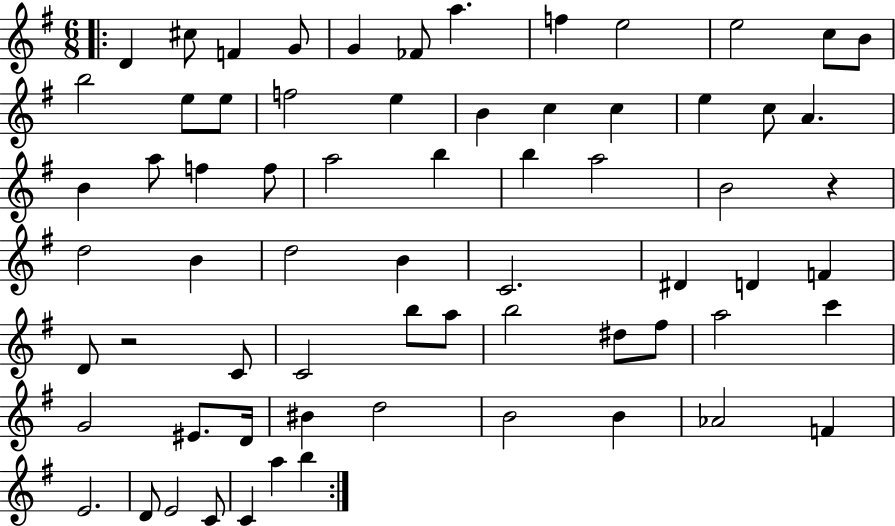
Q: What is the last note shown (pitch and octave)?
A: B5